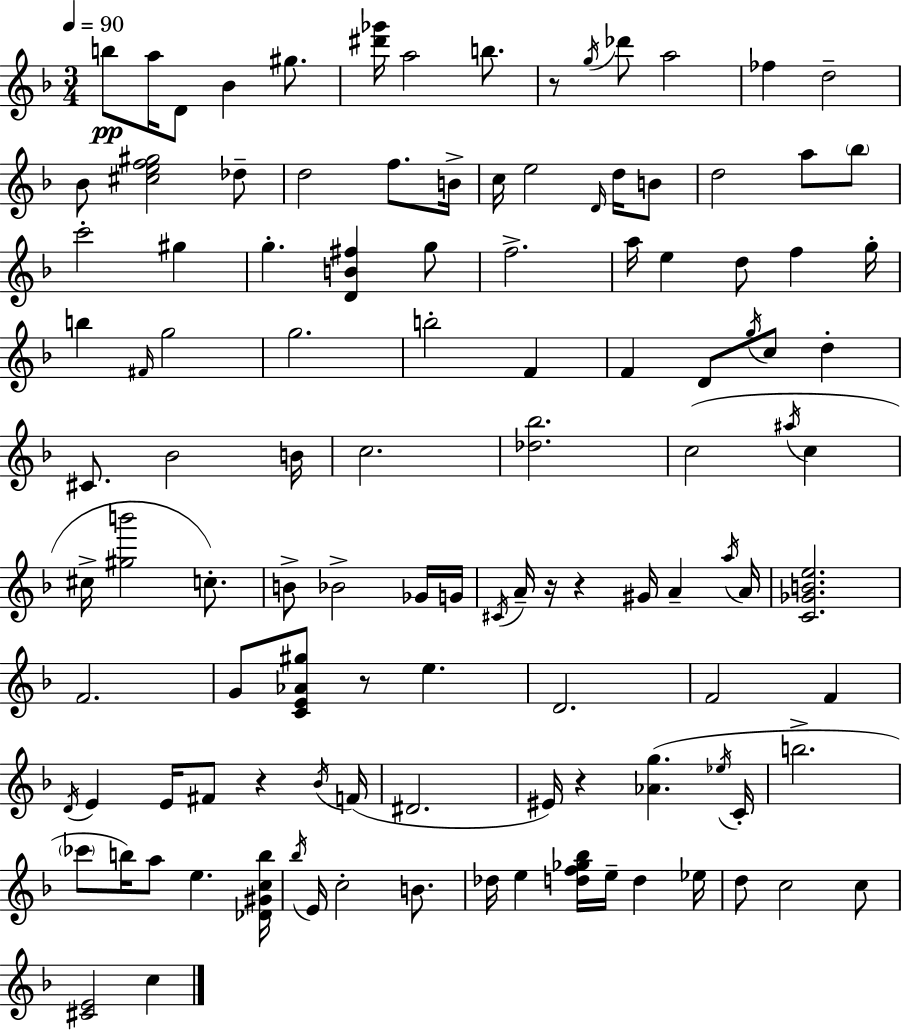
{
  \clef treble
  \numericTimeSignature
  \time 3/4
  \key d \minor
  \tempo 4 = 90
  b''8\pp a''16 d'8 bes'4 gis''8. | <dis''' ges'''>16 a''2 b''8. | r8 \acciaccatura { g''16 } des'''8 a''2 | fes''4 d''2-- | \break bes'8 <cis'' e'' f'' gis''>2 des''8-- | d''2 f''8. b'16-> | c''16 e''2 \grace { d'16 } d''16 b'8 | d''2 a''8 \parenthesize bes''8 | \break c'''2-. gis''4 | g''4.-. <d' b' fis''>4 g''8 | f''2.-> | a''16 e''4 d''8 f''4 g''16-. | \break b''4 \grace { fis'16 } g''2 | g''2. | b''2-. f'4 | f'4 d'8 \acciaccatura { g''16 } c''8 d''4-. | \break cis'8. bes'2 b'16 | c''2. | <des'' bes''>2. | c''2( \acciaccatura { ais''16 } c''4 | \break cis''16-> <gis'' b'''>2 c''8.-.) | b'8-> bes'2-> ges'16 g'16 | \acciaccatura { cis'16 } a'16-- r16 r4 gis'16 a'4-- \acciaccatura { a''16 } a'16 | <c' ges' b' e''>2. | \break f'2. | g'8 <c' e' aes' gis''>8 r8 e''4. | d'2. | f'2 f'4 | \break \acciaccatura { d'16 } e'4 e'16 fis'8 r4 \acciaccatura { bes'16 } f'16( | dis'2. | eis'16) r4 <aes' g''>4.( \acciaccatura { ees''16 } c'16-. | b''2.-> | \break \parenthesize ces'''8 b''16) a''8 e''4. <des' gis' c'' b''>16 | \acciaccatura { bes''16 } e'16 c''2-. b'8. | des''16 e''4 <d'' f'' ges'' bes''>16 e''16-- d''4 ees''16 | d''8 c''2 c''8 | \break <cis' e'>2 c''4 | \bar "|."
}